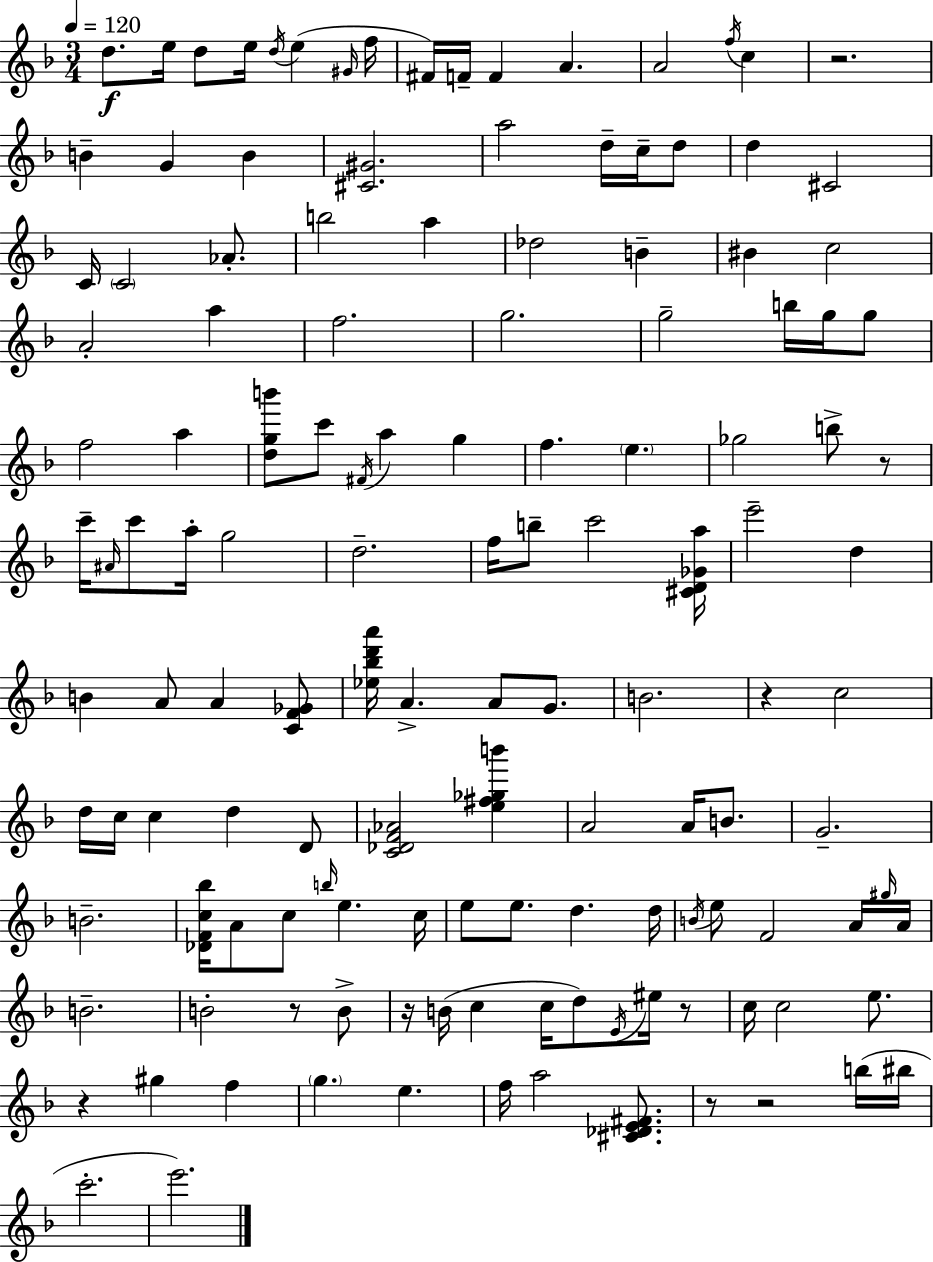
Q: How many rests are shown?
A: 9